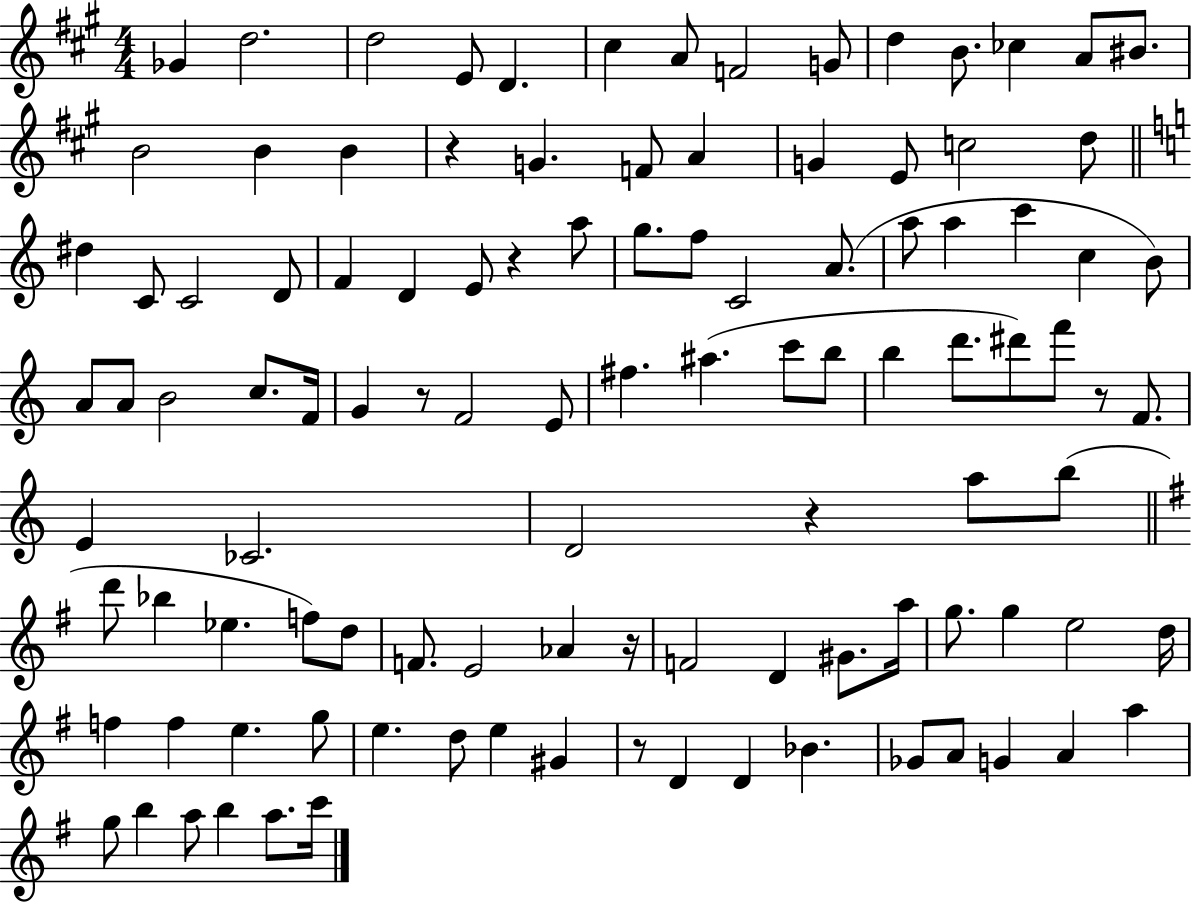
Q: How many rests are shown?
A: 7